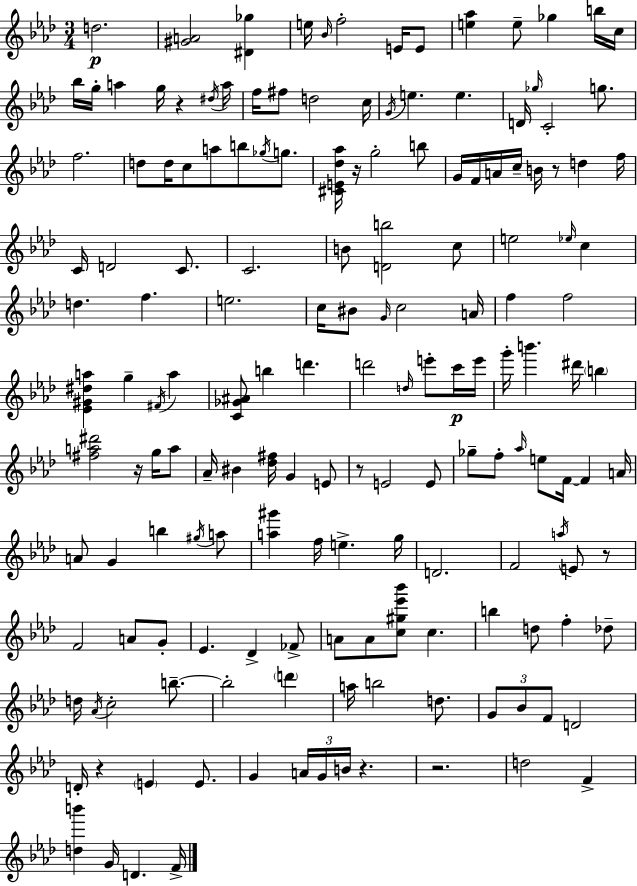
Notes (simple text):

D5/h. [G#4,A4]/h [D#4,Gb5]/q E5/s {Bb4/s} F5/h E4/s E4/e [E5,Ab5]/q E5/e Gb5/q B5/s C5/s Bb5/s G5/s A5/q G5/s R/q {D#5/s} A5/s F5/s F#5/e D5/h C5/s {G4/s} E5/q. E5/q. D4/s {Gb5/s} C4/h G5/e. F5/h. D5/e D5/s C5/e A5/e B5/e {Gb5/s} G5/e. [C#4,E4,Db5,Ab5]/s R/s G5/h B5/e G4/s F4/s A4/s C5/s B4/s R/e D5/q F5/s C4/s D4/h C4/e. C4/h. B4/e [D4,B5]/h C5/e E5/h {Eb5/s} C5/q D5/q. F5/q. E5/h. C5/s B#4/e {G4/s} C5/h A4/s F5/q F5/h [Eb4,G#4,D#5,A5]/q G5/q {F#4/s} A5/q [C4,Gb4,A#4]/e B5/q D6/q. D6/h {D5/s} E6/e C6/s E6/s G6/s B6/q. D#6/s B5/q [F#5,A5,D#6]/h R/s G5/s A5/e Ab4/s B#4/q [Db5,F#5]/s G4/q E4/e R/e E4/h E4/e Gb5/e F5/e {Ab5/s} E5/e F4/s F4/q A4/s A4/e G4/q B5/q {G#5/s} A5/e [A5,G#6]/q F5/s E5/q. G5/s D4/h. F4/h {A5/s} E4/e R/e F4/h A4/e G4/e Eb4/q. Db4/q Fb4/e A4/e A4/e [C5,G#5,Eb6,Bb6]/e C5/q. B5/q D5/e F5/q Db5/e D5/s {Ab4/s} C5/h B5/e. B5/h D6/q A5/s B5/h D5/e. 3(G4/e Bb4/e F4/e) D4/h D4/s R/q E4/q E4/e. G4/q 3(A4/s G4/s B4/s) R/q. R/h. D5/h F4/q [D5,B6]/q G4/s D4/q. F4/s